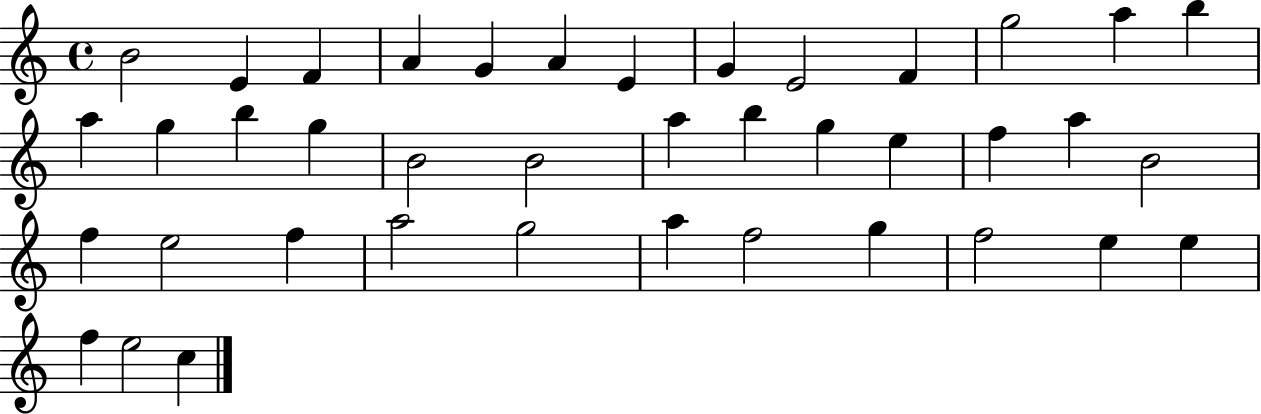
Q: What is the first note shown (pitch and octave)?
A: B4